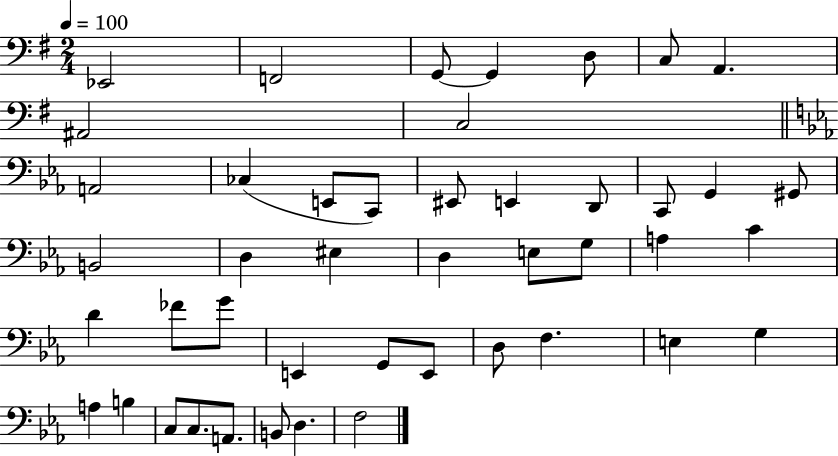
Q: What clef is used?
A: bass